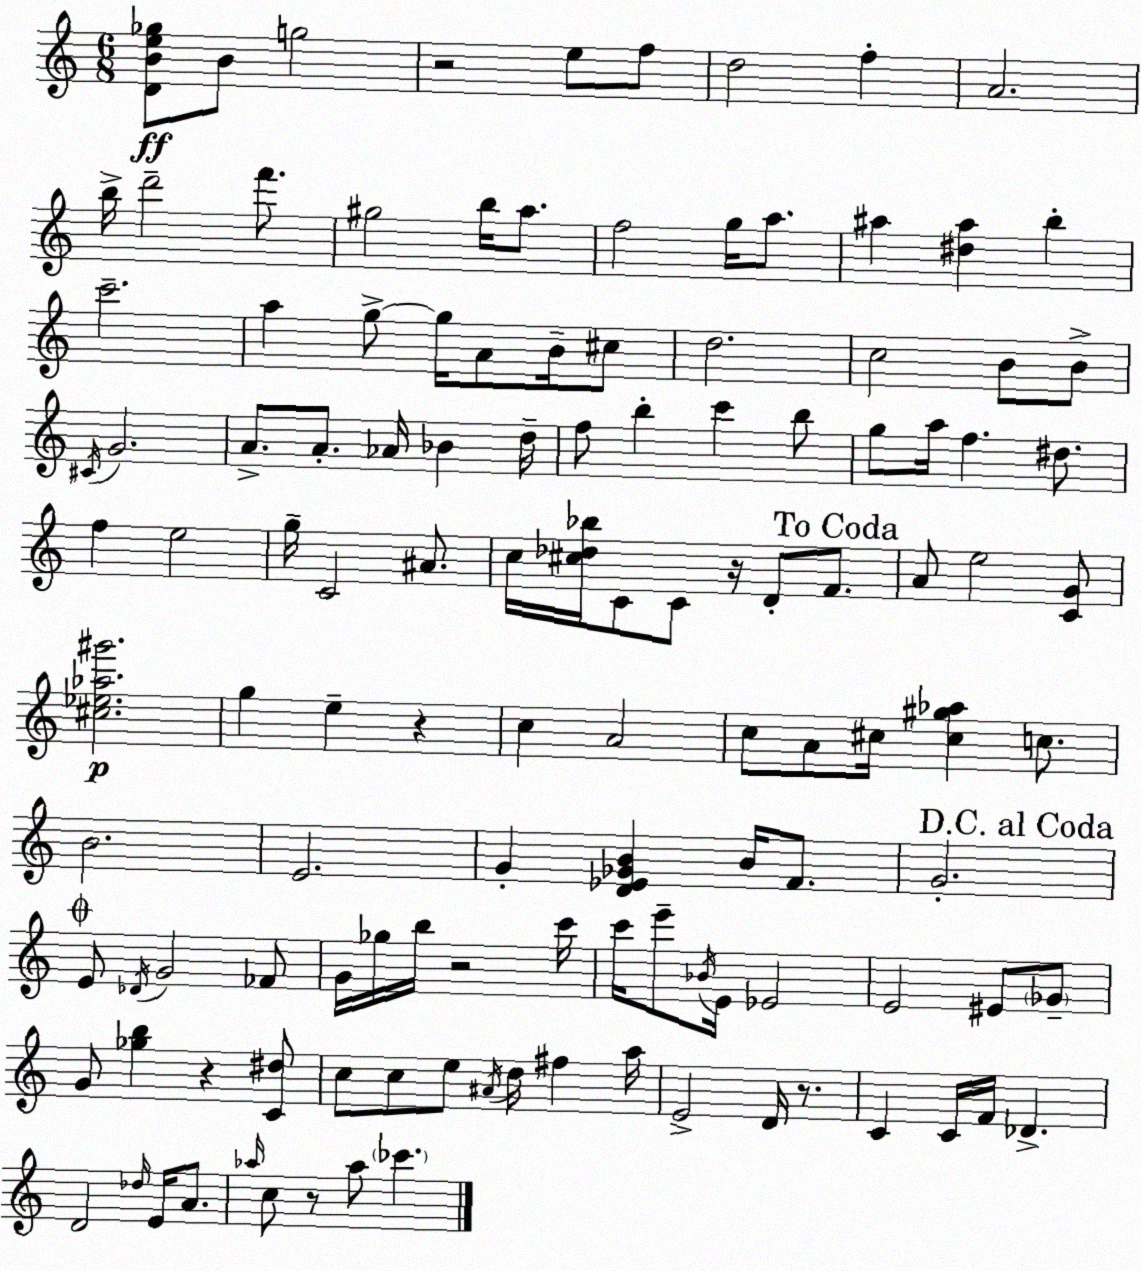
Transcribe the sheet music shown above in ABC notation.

X:1
T:
M:6/8
L:1/8
K:C
!ff![DBe_g] B =g4 | z4 e f | d4 .f2 | A6 |
!accent!b/2 !tenuto!d'4 f'3/2 | ^g4 b/2 a3/2 | f4 g/2 a3/2 | ^a2 [^d^a]2 .b2 |
!tenuto!c'6 | a2 !accent!g- g/2 A !tenuto!B/2 ^c | d6 | c4 B !accent!B |
{/^C/2} G6 | !accent!A3/2 .A3/2 _A/2 _B2 !tenuto!d/2 | f .b2 c'2 b | g a/2 f3 ^d3/2 |
f2 e4 | !tenuto!g/2 C4 ^A3/2 | c/2 [^c_d_b]/2 =C =C z/2 .=D F3/2 "^To Coda"| A e4 [CG] |
!p![^c_e_a^g']6 | g2 !tenuto!e2 z2 | c2 A4 | c A ^c/2 [^c^g_a]2 =c3/2 |
B6 | E6 | .G2 [D_E_GB]2 B/2 F3/2 | .G6 "^D.C. al Coda"|
!coda!E {/_D/2} G4 _F | G/2 _g/2 b/2 z4 c'/2 | c'/2 !tenuto!e' {/_B/2} E/2 _E4 | E4 ^E !tenuto!_G |
G [_gb]2 z2 [C^d] | c c e {/^A/2} d/2 ^f2 =a/2 | !accent!E4 D/2 z3/2 | C2 C/2 F/2 !accent!_D3 |
D4 {_d/2} E/2 A3/2 | {_a/2} c z _a _c'3 |]